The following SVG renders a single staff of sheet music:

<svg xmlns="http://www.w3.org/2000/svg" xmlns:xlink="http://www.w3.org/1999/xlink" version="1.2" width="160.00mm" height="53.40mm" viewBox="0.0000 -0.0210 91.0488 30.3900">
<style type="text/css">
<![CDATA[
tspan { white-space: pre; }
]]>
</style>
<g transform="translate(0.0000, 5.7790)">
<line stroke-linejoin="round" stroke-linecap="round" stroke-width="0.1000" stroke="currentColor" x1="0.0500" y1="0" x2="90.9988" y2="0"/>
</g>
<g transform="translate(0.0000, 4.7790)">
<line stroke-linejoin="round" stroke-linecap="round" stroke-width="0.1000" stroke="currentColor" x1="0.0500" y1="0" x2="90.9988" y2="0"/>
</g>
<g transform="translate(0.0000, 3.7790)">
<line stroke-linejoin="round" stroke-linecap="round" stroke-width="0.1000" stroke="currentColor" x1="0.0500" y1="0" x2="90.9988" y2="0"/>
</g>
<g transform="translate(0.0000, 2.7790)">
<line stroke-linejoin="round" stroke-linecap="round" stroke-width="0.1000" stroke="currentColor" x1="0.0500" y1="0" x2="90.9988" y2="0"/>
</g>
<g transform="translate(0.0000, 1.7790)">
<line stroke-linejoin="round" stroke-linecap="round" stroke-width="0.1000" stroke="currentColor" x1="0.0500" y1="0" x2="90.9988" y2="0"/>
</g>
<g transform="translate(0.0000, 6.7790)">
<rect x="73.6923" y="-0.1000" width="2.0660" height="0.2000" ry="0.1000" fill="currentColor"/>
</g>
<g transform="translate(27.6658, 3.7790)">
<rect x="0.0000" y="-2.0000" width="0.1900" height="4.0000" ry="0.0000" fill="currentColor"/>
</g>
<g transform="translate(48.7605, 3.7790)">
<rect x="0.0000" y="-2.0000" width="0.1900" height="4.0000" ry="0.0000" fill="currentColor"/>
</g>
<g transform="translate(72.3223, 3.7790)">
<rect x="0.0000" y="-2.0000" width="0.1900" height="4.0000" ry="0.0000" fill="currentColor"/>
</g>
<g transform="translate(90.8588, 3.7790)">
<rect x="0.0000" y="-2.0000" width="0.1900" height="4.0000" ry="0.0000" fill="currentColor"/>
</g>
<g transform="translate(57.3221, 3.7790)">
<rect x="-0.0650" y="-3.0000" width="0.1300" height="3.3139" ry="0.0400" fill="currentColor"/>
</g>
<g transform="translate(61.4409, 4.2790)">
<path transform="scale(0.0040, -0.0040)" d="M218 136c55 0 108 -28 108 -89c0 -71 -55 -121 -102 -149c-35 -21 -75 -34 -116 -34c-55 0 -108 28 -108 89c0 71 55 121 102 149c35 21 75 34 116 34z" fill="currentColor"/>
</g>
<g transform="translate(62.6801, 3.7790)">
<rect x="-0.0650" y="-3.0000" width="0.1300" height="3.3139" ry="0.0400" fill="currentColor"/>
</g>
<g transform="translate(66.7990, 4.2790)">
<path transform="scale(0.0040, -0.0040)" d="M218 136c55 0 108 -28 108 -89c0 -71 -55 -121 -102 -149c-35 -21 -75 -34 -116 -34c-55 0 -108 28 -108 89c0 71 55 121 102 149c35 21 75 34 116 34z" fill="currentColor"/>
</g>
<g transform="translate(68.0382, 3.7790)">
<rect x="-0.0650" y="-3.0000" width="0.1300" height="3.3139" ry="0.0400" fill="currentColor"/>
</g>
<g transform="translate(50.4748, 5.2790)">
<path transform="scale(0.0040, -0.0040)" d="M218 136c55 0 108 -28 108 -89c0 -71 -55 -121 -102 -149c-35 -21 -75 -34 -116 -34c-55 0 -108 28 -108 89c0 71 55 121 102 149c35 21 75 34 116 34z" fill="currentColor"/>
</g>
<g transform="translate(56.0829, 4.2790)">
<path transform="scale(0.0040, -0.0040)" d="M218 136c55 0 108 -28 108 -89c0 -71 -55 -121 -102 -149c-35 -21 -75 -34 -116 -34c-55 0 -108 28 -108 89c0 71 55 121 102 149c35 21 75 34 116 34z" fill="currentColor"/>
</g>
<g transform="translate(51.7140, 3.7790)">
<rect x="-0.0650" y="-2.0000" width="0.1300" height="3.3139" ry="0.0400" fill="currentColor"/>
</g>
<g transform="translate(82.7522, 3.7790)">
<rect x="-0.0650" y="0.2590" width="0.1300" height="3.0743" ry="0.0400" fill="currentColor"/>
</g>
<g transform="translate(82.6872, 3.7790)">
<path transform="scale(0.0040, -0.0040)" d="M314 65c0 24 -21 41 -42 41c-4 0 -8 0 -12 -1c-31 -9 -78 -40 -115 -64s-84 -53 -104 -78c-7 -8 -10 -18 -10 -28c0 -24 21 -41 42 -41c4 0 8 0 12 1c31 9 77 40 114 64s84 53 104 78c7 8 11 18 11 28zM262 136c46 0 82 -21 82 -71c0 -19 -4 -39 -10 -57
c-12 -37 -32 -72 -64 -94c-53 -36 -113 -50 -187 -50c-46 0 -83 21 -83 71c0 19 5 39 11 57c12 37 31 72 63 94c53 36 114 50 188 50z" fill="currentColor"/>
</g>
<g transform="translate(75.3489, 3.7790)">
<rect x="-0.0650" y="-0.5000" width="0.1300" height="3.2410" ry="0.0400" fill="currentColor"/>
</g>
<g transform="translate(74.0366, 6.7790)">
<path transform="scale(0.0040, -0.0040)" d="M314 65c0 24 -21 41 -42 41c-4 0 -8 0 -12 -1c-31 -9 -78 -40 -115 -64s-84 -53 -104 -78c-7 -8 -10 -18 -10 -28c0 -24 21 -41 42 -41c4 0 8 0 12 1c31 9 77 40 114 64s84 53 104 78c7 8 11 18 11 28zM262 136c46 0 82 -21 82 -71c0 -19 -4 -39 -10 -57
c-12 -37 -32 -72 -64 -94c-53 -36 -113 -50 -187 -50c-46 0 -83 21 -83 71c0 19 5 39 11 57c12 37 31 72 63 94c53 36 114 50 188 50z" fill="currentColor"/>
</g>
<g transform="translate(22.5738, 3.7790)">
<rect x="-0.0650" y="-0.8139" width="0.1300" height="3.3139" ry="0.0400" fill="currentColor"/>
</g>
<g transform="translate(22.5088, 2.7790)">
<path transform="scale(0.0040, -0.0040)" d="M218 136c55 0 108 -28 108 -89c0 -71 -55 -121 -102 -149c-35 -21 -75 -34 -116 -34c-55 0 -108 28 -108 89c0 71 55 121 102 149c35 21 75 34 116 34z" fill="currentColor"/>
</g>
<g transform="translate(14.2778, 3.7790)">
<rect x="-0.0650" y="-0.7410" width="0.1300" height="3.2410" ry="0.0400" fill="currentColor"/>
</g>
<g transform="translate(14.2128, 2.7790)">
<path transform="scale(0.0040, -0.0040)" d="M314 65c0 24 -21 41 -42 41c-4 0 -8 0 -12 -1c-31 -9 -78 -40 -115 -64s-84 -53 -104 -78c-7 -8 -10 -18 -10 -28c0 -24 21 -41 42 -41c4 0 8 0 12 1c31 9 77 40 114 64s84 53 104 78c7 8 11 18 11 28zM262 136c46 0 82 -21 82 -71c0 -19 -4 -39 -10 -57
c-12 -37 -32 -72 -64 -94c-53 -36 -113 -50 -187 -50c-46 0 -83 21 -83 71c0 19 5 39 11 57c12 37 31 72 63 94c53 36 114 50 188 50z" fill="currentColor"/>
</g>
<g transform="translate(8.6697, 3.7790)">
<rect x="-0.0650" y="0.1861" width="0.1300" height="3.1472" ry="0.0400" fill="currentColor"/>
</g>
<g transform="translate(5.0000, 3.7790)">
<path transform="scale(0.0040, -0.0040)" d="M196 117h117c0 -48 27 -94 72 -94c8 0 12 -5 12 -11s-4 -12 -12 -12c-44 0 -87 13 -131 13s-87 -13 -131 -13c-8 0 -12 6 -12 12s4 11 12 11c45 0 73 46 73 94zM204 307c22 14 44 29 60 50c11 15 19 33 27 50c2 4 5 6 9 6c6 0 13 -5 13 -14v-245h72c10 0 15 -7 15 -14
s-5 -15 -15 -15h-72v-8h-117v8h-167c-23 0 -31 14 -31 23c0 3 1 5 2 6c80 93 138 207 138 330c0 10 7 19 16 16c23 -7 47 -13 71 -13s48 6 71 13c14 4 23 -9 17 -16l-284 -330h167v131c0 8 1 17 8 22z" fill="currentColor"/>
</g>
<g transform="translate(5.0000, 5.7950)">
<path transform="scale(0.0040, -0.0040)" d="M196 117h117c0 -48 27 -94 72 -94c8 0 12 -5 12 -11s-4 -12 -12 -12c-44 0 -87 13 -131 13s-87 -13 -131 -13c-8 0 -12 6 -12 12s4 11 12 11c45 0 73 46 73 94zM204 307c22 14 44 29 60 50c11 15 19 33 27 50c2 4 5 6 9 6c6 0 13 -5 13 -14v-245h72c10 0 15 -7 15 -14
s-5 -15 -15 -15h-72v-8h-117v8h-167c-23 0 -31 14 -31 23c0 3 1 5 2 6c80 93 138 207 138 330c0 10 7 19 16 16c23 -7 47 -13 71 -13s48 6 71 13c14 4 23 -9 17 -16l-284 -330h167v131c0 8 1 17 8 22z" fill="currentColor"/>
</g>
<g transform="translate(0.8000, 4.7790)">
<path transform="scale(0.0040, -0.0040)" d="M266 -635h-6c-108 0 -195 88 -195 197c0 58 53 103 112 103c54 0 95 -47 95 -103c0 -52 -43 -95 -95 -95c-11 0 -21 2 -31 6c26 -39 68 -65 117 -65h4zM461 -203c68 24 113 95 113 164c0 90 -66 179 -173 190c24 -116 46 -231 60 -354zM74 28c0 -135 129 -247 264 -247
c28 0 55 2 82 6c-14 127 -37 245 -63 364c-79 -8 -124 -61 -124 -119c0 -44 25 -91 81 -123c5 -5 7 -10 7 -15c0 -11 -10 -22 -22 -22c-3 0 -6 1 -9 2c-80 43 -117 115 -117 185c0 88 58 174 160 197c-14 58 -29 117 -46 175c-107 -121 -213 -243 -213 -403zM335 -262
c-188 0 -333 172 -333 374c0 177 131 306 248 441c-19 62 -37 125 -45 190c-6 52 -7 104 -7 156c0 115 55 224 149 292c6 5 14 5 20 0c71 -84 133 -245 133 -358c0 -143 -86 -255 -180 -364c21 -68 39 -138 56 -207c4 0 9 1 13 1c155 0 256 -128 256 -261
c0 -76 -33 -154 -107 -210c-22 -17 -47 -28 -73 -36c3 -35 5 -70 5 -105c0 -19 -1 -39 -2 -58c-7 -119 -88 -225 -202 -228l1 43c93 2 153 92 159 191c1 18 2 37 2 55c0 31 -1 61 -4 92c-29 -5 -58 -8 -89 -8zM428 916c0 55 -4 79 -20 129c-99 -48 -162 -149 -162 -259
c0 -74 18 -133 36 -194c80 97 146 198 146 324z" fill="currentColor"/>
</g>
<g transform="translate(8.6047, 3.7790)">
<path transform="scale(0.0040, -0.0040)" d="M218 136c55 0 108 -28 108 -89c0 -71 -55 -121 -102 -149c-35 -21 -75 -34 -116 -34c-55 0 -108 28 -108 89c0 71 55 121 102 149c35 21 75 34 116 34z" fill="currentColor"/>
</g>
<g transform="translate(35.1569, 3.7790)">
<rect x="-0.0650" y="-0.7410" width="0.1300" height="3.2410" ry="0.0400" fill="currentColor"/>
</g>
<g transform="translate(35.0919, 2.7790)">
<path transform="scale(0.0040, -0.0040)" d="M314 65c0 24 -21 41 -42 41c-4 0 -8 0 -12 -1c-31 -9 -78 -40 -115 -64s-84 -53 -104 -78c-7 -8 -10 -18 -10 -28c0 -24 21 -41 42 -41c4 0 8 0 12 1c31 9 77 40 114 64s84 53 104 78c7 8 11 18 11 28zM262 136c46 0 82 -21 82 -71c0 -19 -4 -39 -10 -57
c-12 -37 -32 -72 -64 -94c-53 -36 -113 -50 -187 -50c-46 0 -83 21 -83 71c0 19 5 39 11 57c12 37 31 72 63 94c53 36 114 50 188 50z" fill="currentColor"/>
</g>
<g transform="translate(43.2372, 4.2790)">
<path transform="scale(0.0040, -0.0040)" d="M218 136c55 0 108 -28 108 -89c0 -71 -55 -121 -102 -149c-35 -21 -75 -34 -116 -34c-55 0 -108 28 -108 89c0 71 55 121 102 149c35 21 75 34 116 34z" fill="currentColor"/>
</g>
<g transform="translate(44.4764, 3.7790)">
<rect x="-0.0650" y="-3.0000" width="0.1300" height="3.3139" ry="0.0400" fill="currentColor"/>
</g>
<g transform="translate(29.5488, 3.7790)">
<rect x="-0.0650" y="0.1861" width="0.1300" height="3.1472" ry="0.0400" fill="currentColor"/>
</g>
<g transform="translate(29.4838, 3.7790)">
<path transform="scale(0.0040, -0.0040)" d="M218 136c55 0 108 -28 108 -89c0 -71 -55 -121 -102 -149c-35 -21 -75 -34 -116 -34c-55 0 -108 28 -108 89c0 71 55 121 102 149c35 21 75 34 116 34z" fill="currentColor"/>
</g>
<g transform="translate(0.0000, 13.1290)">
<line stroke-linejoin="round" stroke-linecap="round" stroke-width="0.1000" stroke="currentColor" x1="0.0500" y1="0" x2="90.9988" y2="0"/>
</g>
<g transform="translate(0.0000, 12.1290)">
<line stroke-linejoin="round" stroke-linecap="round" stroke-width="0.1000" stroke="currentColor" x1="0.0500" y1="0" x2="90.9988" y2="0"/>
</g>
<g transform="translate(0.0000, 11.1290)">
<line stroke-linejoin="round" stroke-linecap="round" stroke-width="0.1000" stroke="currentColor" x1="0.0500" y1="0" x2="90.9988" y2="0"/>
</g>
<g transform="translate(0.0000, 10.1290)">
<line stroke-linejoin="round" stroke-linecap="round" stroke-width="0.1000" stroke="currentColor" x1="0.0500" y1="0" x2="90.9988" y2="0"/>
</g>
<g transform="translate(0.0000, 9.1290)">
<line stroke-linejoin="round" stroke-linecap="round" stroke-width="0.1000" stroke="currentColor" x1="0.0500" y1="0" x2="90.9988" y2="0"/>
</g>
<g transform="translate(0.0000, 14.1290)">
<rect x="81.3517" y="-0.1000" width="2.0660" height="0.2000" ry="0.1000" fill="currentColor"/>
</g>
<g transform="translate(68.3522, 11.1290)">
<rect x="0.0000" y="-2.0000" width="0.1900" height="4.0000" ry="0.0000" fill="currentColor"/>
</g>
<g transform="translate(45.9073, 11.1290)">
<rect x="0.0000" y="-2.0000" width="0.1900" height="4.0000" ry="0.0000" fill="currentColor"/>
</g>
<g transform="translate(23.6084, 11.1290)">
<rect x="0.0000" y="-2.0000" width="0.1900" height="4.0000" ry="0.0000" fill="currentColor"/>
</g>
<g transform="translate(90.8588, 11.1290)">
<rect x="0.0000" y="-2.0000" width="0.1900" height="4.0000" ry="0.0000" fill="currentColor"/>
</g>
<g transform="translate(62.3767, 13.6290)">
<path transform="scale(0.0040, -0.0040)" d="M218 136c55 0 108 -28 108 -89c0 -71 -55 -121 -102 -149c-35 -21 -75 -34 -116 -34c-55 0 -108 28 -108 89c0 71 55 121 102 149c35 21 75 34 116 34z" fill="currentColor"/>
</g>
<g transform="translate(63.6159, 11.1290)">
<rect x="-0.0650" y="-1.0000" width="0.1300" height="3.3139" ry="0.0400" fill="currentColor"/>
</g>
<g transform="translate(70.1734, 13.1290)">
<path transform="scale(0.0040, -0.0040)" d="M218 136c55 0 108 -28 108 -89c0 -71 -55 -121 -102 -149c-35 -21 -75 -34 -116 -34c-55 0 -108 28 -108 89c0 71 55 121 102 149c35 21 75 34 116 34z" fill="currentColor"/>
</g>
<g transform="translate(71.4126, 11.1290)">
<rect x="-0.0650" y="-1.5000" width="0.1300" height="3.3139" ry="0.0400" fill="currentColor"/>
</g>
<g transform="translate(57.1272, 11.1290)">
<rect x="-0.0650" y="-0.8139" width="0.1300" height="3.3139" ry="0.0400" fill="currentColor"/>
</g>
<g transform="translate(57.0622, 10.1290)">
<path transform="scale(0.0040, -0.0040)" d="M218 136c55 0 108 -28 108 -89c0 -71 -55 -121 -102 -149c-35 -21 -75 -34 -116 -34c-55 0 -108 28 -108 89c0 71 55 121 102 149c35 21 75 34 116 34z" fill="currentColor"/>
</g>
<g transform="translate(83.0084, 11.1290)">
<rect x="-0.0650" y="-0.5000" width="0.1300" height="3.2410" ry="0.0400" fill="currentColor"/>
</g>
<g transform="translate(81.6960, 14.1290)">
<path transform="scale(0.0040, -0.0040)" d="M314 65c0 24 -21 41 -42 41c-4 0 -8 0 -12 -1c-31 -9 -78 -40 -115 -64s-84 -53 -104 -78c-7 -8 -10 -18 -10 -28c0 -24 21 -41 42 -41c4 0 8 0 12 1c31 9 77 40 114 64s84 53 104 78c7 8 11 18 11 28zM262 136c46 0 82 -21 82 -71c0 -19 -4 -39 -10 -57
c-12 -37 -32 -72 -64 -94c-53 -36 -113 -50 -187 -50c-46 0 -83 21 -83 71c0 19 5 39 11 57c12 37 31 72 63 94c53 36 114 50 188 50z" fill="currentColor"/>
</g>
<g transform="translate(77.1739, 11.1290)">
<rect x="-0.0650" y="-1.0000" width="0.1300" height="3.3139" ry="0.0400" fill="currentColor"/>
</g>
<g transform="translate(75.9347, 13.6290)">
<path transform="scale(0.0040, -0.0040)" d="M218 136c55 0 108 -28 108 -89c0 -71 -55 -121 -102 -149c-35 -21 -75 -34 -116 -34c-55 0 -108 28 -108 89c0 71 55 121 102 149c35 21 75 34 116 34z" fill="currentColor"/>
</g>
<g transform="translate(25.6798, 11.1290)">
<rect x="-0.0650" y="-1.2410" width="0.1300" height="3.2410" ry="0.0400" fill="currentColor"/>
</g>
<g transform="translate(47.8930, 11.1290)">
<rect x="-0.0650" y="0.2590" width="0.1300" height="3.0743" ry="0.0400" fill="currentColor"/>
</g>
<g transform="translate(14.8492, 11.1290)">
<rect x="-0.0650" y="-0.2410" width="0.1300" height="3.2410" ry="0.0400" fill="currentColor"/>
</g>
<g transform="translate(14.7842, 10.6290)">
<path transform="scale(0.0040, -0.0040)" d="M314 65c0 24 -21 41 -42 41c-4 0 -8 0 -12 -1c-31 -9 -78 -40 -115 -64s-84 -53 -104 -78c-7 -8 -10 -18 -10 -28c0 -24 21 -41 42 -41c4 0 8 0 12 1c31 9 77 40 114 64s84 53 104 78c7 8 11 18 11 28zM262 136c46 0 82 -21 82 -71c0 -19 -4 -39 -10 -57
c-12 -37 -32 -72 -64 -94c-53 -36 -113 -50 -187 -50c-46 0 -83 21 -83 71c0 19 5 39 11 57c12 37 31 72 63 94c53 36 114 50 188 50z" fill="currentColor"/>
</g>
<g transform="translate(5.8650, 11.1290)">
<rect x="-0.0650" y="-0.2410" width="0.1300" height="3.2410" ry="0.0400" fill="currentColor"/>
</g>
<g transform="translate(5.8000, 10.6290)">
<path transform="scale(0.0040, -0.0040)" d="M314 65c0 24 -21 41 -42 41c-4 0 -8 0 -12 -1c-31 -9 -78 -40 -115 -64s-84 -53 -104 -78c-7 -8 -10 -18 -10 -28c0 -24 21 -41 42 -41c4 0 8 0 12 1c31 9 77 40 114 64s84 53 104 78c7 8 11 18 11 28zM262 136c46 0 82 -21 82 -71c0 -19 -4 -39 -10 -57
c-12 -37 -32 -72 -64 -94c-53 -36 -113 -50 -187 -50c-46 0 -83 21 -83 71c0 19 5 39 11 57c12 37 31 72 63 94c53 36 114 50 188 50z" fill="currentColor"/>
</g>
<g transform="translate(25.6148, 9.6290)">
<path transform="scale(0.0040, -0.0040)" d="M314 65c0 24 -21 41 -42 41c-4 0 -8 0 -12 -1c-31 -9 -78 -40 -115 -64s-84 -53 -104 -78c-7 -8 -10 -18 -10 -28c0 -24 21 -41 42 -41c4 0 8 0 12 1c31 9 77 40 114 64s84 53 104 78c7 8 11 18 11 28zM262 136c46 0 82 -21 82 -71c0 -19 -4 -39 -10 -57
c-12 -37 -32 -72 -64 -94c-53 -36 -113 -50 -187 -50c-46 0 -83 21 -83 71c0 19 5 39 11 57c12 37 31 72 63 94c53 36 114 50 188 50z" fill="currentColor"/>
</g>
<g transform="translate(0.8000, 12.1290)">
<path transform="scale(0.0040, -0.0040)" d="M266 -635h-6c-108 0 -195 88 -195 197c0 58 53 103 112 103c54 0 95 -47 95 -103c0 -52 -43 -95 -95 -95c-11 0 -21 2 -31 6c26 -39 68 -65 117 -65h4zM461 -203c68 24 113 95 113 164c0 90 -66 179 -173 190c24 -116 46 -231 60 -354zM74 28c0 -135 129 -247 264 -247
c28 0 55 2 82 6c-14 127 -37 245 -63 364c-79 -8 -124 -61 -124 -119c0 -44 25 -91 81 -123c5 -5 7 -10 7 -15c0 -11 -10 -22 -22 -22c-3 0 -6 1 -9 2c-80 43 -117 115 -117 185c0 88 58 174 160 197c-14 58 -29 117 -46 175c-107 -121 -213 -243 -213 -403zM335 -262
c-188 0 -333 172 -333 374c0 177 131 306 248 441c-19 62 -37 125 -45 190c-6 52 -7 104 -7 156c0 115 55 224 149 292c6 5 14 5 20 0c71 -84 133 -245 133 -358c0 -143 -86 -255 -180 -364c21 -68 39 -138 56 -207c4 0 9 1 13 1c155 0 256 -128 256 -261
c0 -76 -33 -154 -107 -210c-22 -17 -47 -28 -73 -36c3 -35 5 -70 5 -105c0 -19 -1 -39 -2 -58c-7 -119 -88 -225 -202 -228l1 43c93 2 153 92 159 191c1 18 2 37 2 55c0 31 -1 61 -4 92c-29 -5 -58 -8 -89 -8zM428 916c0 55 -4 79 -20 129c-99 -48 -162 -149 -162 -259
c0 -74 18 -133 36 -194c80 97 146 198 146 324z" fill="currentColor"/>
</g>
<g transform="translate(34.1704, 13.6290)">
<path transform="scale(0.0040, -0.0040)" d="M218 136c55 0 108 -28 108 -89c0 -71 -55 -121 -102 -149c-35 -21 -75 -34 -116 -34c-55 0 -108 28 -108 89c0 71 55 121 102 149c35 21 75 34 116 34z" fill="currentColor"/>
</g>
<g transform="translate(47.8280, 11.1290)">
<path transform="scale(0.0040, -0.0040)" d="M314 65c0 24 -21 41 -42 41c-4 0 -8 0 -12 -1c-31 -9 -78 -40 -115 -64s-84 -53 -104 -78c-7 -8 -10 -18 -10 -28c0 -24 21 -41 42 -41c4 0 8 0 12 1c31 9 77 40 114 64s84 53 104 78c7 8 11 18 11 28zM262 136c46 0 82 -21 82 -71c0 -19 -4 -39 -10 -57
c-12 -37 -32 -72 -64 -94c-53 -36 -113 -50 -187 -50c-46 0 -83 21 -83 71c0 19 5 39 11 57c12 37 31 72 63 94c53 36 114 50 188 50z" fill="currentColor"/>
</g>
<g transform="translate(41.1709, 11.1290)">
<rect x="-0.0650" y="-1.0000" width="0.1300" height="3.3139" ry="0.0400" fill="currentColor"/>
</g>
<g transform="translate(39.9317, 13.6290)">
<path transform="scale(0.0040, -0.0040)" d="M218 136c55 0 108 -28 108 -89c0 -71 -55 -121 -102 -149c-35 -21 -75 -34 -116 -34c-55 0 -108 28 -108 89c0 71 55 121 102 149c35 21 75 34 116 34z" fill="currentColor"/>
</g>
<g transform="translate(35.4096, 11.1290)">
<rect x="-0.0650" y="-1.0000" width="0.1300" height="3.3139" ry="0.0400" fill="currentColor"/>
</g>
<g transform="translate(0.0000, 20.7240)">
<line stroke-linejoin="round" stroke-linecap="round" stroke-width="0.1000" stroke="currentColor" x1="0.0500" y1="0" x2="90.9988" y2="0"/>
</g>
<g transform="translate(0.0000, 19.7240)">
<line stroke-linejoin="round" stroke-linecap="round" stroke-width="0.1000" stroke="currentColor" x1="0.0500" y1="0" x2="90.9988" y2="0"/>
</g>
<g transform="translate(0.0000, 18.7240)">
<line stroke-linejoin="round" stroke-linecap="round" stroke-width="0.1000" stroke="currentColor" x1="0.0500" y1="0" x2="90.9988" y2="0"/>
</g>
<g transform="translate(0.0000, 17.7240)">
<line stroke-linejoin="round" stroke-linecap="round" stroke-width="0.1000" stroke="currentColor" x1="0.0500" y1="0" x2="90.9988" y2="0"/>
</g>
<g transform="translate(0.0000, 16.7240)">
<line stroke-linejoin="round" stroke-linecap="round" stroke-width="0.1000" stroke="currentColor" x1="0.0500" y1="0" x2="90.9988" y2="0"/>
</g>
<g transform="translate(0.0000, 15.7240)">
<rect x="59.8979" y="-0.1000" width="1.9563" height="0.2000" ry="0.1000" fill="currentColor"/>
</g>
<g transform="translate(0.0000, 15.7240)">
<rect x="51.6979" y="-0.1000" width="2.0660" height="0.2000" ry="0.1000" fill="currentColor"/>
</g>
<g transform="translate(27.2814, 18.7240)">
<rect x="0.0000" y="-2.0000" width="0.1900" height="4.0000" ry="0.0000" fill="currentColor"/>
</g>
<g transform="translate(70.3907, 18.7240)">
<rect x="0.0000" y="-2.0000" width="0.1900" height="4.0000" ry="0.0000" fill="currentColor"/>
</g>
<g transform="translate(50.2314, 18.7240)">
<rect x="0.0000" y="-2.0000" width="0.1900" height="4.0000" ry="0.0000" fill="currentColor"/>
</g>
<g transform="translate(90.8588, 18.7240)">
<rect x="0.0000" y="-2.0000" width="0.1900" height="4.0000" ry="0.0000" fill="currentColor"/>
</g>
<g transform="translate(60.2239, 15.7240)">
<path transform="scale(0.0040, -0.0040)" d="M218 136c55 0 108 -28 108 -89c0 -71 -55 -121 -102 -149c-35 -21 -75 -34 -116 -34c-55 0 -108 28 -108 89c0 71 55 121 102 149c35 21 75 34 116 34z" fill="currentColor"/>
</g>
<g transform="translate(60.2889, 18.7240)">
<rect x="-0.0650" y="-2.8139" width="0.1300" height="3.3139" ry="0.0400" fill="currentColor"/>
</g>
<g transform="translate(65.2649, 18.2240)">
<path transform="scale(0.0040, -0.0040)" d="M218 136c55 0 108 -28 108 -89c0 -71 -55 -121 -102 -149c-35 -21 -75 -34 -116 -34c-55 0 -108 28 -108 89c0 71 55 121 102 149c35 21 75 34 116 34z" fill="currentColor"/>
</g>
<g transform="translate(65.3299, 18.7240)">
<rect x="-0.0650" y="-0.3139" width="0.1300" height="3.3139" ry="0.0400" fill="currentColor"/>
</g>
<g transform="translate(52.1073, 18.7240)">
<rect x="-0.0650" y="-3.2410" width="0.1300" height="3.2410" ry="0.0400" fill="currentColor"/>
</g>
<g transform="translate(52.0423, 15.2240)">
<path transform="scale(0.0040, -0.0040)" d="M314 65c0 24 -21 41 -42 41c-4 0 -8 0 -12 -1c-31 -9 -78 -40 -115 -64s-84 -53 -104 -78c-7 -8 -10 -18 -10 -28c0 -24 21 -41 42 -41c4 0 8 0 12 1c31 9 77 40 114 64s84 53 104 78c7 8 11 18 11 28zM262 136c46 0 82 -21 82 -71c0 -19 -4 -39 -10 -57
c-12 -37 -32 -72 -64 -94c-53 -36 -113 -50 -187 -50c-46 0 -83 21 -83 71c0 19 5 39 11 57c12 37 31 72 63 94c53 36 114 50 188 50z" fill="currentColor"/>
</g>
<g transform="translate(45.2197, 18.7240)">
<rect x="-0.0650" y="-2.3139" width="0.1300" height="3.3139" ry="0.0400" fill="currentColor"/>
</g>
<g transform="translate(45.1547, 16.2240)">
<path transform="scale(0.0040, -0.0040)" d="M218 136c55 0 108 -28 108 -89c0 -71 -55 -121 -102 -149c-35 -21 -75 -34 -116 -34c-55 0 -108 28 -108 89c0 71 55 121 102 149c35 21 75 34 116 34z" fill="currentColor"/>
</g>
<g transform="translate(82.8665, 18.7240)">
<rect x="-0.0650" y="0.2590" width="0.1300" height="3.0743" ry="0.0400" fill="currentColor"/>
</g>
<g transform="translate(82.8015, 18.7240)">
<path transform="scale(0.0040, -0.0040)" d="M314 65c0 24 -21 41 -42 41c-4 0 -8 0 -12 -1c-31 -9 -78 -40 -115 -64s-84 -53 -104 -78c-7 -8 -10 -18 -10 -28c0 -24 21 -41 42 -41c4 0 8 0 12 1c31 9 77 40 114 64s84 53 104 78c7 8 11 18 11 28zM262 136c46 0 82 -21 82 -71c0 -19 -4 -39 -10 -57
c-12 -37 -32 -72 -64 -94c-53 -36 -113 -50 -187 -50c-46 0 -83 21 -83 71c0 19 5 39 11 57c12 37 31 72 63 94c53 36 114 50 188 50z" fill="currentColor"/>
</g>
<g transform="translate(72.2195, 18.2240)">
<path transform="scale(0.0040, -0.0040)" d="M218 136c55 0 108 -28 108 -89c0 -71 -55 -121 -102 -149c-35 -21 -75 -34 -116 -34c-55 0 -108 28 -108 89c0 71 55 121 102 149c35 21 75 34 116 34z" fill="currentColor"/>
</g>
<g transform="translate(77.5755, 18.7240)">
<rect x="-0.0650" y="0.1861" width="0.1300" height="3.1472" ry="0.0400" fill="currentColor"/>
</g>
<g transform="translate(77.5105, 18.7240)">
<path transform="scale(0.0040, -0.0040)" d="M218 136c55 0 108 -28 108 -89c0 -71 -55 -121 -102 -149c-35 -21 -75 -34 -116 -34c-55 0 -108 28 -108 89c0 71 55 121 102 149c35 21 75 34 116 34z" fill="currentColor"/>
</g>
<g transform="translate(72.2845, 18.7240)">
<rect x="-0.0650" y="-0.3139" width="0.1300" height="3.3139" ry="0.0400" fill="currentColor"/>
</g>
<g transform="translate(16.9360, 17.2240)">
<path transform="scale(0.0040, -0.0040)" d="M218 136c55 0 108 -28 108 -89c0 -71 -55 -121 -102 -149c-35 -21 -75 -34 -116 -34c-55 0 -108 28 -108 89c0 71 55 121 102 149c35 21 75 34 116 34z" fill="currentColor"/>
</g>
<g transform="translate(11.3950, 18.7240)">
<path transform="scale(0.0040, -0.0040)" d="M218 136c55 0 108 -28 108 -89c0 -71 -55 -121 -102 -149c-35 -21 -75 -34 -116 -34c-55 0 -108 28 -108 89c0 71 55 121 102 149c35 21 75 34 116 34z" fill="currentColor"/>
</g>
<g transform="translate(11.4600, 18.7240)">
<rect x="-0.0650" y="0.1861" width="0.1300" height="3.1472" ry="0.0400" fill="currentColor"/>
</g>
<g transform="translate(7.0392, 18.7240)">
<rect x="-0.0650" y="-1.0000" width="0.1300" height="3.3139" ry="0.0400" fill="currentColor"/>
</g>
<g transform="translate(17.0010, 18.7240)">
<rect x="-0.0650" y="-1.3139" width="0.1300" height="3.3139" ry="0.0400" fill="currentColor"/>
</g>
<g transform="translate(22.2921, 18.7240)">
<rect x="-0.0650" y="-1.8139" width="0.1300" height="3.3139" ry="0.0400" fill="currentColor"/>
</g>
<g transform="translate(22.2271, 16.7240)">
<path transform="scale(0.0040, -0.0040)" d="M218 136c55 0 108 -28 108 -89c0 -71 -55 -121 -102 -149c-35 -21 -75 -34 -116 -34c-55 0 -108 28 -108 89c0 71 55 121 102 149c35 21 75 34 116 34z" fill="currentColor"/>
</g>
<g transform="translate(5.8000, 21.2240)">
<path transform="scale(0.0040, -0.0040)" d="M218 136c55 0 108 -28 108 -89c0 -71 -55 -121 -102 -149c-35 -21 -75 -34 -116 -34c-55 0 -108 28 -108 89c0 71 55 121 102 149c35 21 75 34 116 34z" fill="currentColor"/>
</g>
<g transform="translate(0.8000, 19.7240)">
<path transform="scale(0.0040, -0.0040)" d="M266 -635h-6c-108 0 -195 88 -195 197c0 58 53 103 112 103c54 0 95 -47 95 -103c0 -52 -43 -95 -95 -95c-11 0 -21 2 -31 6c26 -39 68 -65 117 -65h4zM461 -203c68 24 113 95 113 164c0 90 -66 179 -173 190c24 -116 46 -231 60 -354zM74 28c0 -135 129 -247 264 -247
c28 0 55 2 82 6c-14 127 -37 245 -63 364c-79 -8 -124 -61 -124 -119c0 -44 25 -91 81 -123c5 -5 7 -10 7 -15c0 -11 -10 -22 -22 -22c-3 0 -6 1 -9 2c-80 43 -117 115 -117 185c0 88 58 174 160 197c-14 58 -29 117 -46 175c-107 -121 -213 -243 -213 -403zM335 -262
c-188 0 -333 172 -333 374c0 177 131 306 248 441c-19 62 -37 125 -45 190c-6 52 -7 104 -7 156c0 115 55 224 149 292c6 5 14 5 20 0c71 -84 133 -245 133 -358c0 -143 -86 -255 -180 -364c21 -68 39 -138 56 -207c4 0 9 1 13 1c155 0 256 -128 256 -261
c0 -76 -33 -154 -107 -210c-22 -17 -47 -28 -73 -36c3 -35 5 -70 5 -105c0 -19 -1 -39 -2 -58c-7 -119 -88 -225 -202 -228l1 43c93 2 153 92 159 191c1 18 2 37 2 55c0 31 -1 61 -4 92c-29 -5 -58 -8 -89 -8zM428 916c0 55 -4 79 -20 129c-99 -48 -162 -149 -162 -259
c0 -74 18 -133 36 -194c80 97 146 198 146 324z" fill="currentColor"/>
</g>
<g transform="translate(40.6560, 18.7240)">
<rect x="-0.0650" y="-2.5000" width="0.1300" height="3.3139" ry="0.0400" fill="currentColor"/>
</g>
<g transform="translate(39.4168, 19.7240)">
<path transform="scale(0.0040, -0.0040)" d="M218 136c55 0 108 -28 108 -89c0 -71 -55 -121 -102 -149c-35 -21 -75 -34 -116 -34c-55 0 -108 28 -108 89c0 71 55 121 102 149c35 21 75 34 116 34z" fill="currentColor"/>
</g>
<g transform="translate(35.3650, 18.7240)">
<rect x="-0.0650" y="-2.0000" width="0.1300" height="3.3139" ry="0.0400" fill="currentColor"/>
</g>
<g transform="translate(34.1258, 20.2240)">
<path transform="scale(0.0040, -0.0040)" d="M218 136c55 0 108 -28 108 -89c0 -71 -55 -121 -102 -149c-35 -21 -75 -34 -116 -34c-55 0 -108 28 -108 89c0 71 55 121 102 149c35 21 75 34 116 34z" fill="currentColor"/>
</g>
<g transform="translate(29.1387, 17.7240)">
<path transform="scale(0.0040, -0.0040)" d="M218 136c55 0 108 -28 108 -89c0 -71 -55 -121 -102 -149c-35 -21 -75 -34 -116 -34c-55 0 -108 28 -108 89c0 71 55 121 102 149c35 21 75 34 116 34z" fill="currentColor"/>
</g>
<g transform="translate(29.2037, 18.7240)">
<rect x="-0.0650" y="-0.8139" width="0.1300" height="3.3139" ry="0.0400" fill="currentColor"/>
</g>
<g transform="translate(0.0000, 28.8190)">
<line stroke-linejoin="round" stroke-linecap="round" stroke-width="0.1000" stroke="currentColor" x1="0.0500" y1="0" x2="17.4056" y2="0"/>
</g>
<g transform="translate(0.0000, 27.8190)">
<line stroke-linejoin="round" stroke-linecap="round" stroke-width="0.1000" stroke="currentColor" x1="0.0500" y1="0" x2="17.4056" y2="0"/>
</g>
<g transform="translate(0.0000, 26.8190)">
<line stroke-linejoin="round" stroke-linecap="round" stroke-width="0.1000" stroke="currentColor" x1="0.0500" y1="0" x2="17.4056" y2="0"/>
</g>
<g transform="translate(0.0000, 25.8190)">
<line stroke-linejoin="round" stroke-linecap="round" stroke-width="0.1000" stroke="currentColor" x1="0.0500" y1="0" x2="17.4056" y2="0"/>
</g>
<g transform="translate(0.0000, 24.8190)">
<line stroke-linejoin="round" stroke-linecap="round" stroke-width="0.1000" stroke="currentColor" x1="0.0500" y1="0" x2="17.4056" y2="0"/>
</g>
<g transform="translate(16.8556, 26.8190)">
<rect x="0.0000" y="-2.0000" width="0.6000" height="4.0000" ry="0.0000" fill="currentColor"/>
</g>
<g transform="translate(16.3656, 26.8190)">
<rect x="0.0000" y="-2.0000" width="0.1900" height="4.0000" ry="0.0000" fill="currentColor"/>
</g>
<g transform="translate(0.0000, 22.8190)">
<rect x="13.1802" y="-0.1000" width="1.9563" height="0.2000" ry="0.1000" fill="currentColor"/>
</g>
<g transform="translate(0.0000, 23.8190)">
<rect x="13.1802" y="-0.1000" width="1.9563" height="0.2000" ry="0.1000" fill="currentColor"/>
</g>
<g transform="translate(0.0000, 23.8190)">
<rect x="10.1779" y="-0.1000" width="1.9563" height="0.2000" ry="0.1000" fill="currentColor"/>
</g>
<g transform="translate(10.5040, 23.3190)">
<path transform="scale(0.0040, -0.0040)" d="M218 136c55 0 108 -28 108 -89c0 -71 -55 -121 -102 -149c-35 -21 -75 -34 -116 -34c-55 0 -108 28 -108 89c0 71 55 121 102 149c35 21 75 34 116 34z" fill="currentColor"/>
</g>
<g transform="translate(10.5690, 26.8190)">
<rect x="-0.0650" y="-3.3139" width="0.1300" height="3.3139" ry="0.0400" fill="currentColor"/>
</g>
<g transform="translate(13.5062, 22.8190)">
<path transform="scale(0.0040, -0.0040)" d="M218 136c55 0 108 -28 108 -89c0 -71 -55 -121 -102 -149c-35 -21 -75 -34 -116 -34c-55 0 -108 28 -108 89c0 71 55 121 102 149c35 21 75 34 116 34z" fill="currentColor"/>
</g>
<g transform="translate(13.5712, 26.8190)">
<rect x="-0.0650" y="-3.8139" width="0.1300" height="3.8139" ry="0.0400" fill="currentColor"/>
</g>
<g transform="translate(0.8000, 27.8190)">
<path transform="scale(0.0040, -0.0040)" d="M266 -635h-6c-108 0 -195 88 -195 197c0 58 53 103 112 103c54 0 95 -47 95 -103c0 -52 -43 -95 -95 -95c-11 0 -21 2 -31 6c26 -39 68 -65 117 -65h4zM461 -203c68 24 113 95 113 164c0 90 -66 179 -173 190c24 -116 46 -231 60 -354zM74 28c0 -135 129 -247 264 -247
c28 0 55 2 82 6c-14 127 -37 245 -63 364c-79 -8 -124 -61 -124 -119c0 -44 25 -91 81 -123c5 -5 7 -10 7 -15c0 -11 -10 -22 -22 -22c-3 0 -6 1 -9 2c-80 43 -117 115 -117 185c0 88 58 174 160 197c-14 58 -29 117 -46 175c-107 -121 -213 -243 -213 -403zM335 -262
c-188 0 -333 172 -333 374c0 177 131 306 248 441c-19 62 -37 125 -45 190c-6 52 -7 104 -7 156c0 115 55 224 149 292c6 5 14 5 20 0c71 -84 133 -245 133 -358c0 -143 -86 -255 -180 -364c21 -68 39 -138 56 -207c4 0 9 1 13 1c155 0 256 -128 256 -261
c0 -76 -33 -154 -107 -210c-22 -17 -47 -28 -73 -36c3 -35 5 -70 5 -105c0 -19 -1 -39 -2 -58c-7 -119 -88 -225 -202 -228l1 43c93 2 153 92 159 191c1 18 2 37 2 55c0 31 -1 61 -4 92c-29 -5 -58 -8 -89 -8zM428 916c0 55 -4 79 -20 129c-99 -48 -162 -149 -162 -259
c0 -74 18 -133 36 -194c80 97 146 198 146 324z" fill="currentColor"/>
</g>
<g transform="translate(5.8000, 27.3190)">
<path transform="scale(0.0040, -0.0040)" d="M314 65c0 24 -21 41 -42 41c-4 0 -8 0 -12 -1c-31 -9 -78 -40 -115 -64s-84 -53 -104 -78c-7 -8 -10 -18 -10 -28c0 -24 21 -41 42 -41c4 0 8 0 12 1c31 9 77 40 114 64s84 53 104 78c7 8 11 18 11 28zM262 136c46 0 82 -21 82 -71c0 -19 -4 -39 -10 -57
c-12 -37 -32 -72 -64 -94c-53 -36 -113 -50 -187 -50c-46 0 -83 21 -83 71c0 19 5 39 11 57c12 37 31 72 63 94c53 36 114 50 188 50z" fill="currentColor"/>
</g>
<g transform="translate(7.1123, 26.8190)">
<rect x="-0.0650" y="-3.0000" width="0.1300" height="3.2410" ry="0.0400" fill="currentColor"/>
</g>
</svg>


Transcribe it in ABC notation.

X:1
T:
M:4/4
L:1/8
K:C
B2 d4 d2 | B2 d4 A2 | F2 A2 A2 A2 | C4 B4 |
c4 c4 | e4 D2 D2 | B4 d2 D2 | E2 D2 C4 |
D2 B2 e2 f2 | d2 F2 G2 g2 | b4 a2 c2 | c2 B2 B4 |
A4 b2 c'2 |]